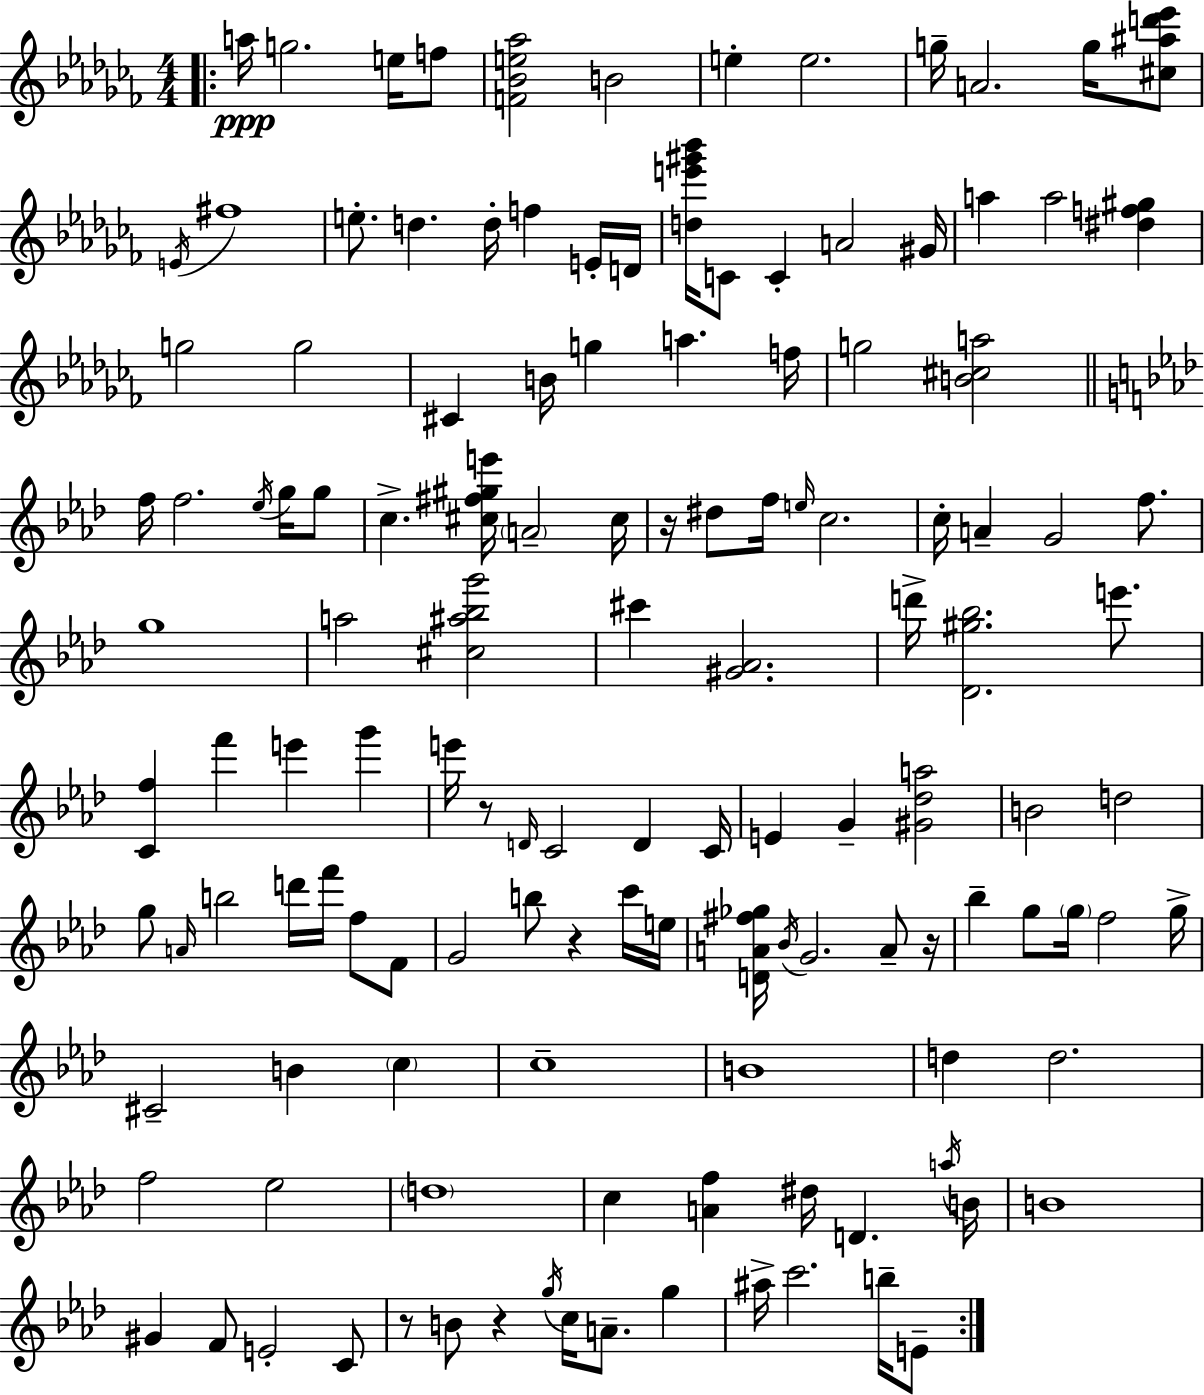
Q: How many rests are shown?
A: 6